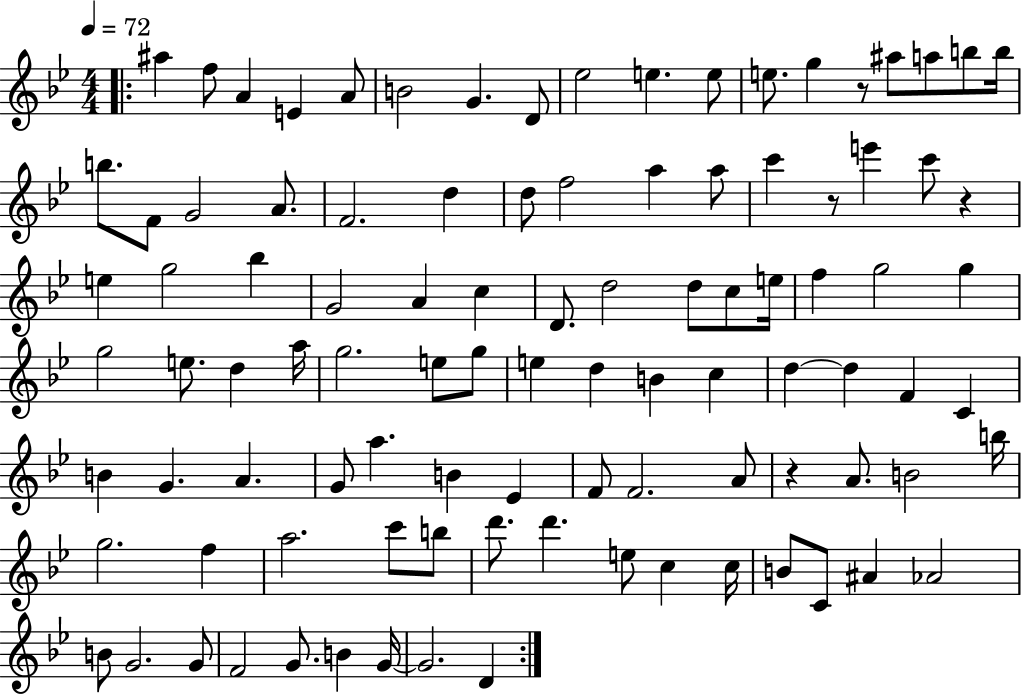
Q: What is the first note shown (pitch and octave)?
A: A#5